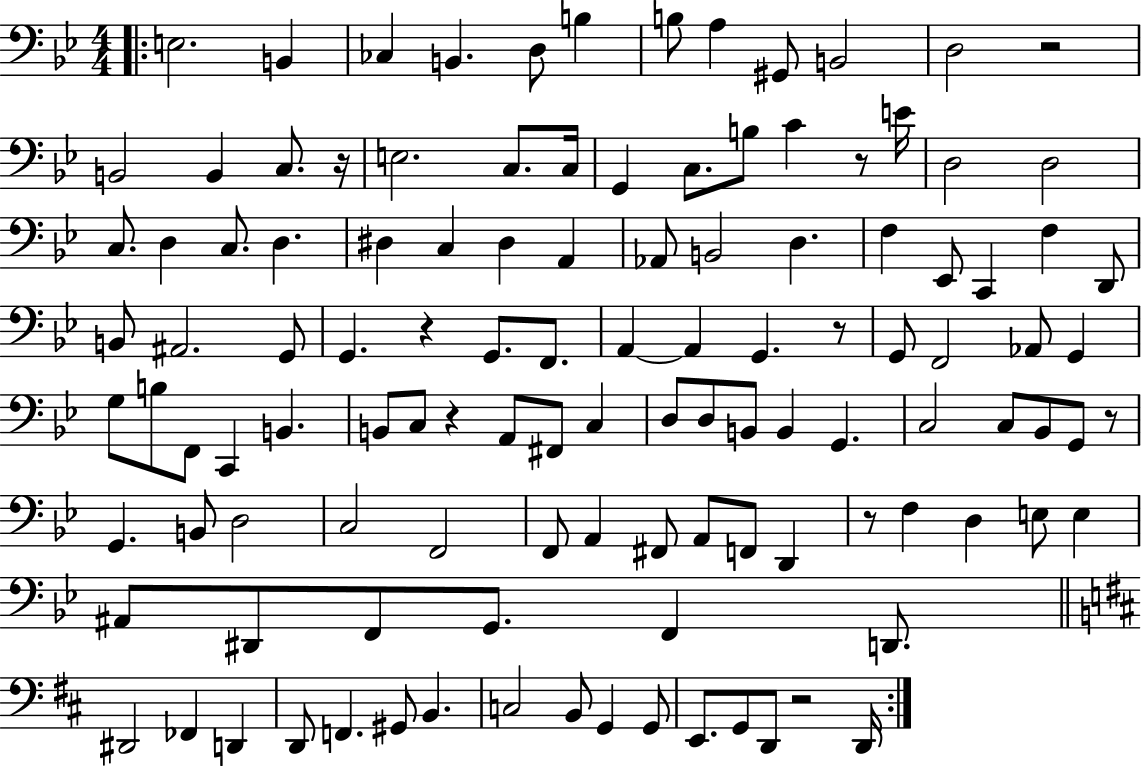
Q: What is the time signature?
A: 4/4